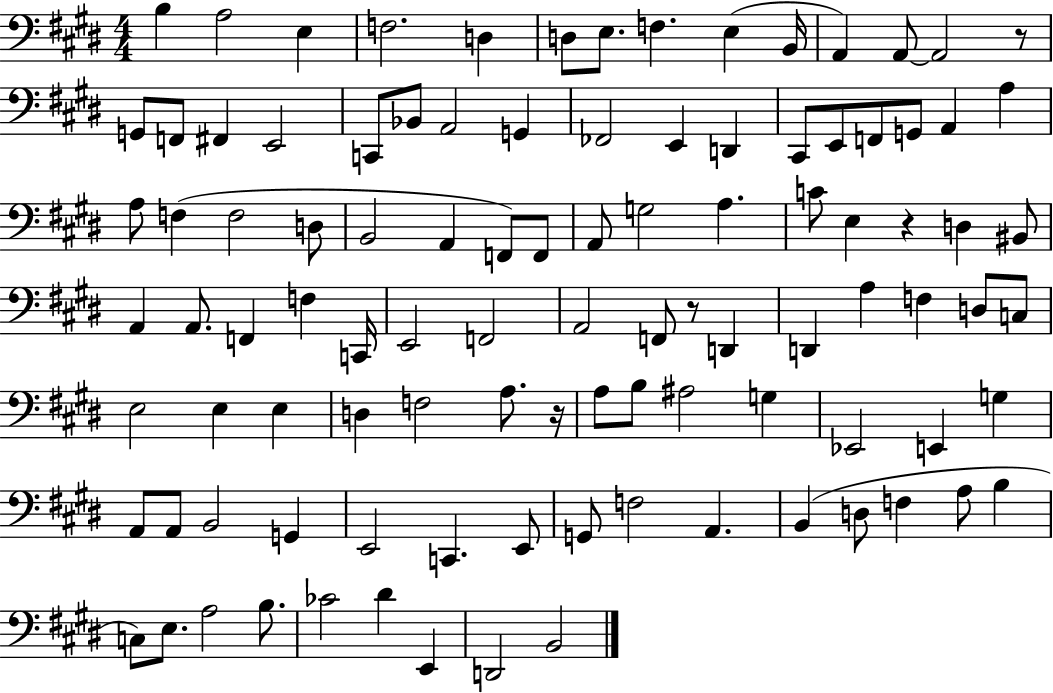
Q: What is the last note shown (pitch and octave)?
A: B2